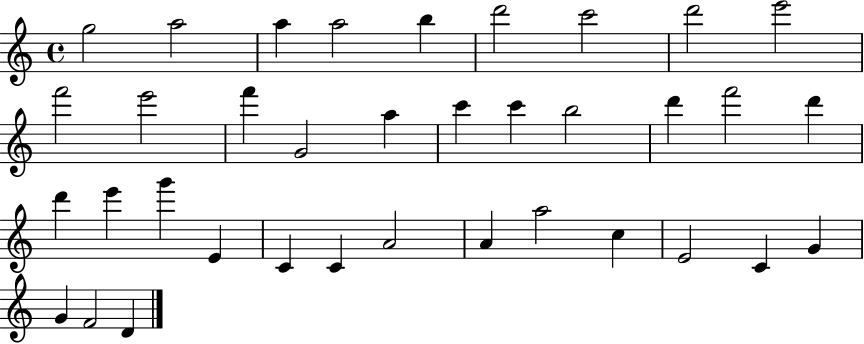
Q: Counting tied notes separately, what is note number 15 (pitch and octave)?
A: C6